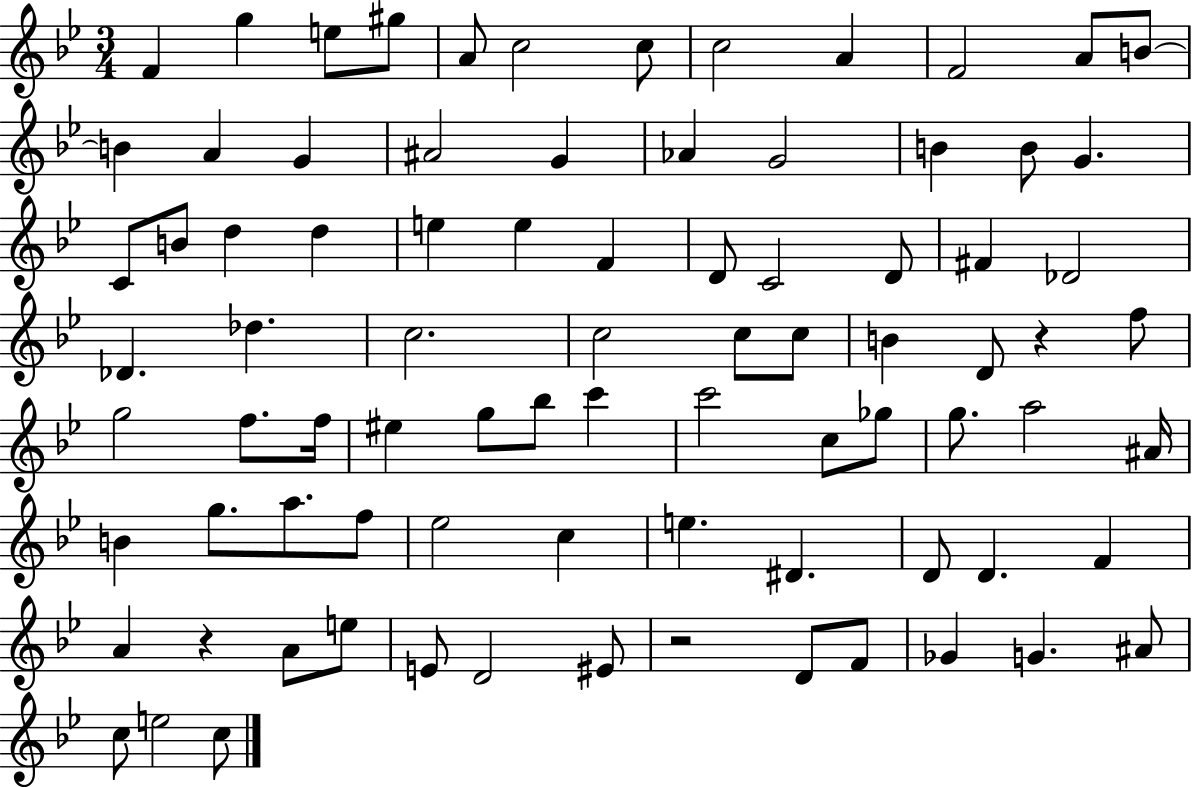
F4/q G5/q E5/e G#5/e A4/e C5/h C5/e C5/h A4/q F4/h A4/e B4/e B4/q A4/q G4/q A#4/h G4/q Ab4/q G4/h B4/q B4/e G4/q. C4/e B4/e D5/q D5/q E5/q E5/q F4/q D4/e C4/h D4/e F#4/q Db4/h Db4/q. Db5/q. C5/h. C5/h C5/e C5/e B4/q D4/e R/q F5/e G5/h F5/e. F5/s E#5/q G5/e Bb5/e C6/q C6/h C5/e Gb5/e G5/e. A5/h A#4/s B4/q G5/e. A5/e. F5/e Eb5/h C5/q E5/q. D#4/q. D4/e D4/q. F4/q A4/q R/q A4/e E5/e E4/e D4/h E#4/e R/h D4/e F4/e Gb4/q G4/q. A#4/e C5/e E5/h C5/e